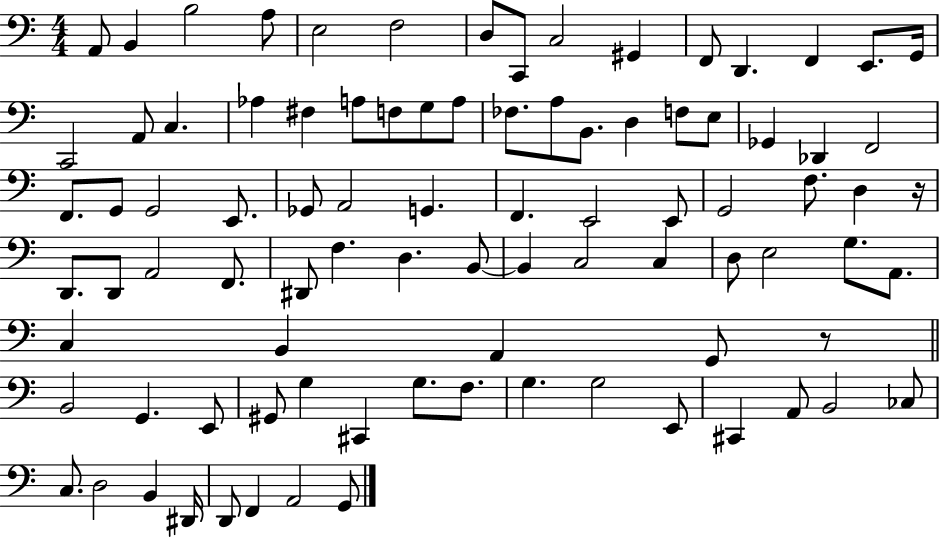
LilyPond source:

{
  \clef bass
  \numericTimeSignature
  \time 4/4
  \key c \major
  a,8 b,4 b2 a8 | e2 f2 | d8 c,8 c2 gis,4 | f,8 d,4. f,4 e,8. g,16 | \break c,2 a,8 c4. | aes4 fis4 a8 f8 g8 a8 | fes8. a8 b,8. d4 f8 e8 | ges,4 des,4 f,2 | \break f,8. g,8 g,2 e,8. | ges,8 a,2 g,4. | f,4. e,2 e,8 | g,2 f8. d4 r16 | \break d,8. d,8 a,2 f,8. | dis,8 f4. d4. b,8~ | b,4 c2 c4 | d8 e2 g8. a,8. | \break c4 b,4 a,4 g,8 r8 | \bar "||" \break \key a \minor b,2 g,4. e,8 | gis,8 g4 cis,4 g8. f8. | g4. g2 e,8 | cis,4 a,8 b,2 ces8 | \break c8. d2 b,4 dis,16 | d,8 f,4 a,2 g,8 | \bar "|."
}